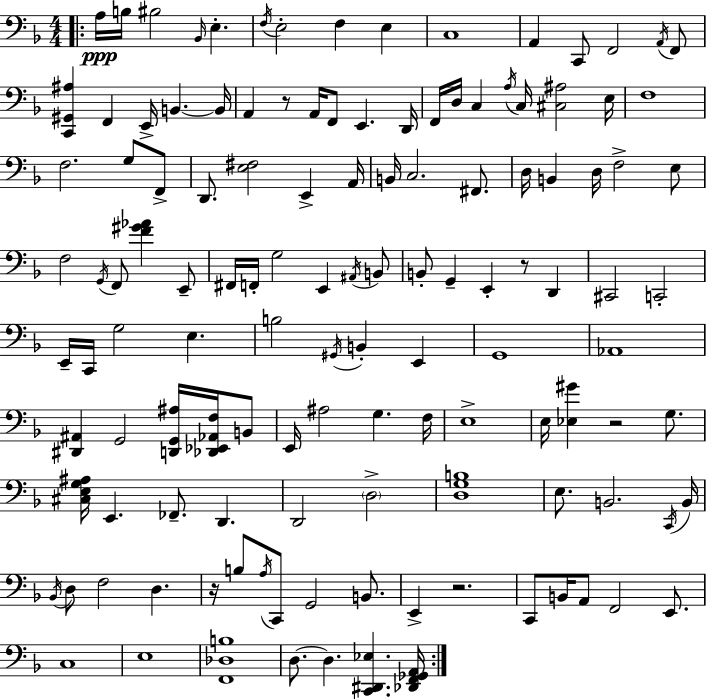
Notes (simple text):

A3/s B3/s B#3/h {Bb2/s} E3/q. {F3/s} E3/h F3/q E3/q C3/w A2/q C2/e F2/h {A2/s} F2/e [C2,G#2,A#3]/q F2/q E2/s B2/q. B2/s A2/q R/e A2/s F2/e E2/q. D2/s F2/s D3/s C3/q {A3/s} C3/s [C#3,A#3]/h E3/s F3/w F3/h. G3/e F2/e D2/e. [E3,F#3]/h E2/q A2/s B2/s C3/h. F#2/e. D3/s B2/q D3/s F3/h E3/e F3/h {G2/s} F2/e [F4,G#4,Ab4]/q E2/e F#2/s F2/s G3/h E2/q {A#2/s} B2/e B2/e G2/q E2/q R/e D2/q C#2/h C2/h E2/s C2/s G3/h E3/q. B3/h {G#2/s} B2/q E2/q G2/w Ab2/w [D#2,A#2]/q G2/h [D2,G2,A#3]/s [Db2,Eb2,Ab2,F3]/s B2/e E2/s A#3/h G3/q. F3/s E3/w E3/s [Eb3,G#4]/q R/h G3/e. [C#3,E3,G3,A#3]/s E2/q. Fb2/e. D2/q. D2/h D3/h [D3,G3,B3]/w E3/e. B2/h. {C2/s} B2/s {Bb2/s} D3/e F3/h D3/q. R/s B3/e {A3/s} C2/e G2/h B2/e. E2/q R/h. C2/e B2/s A2/e F2/h E2/e. C3/w E3/w [F2,Db3,B3]/w D3/e. D3/q. [C2,D#2,Eb3]/q. [Db2,F2,Gb2,A2]/s